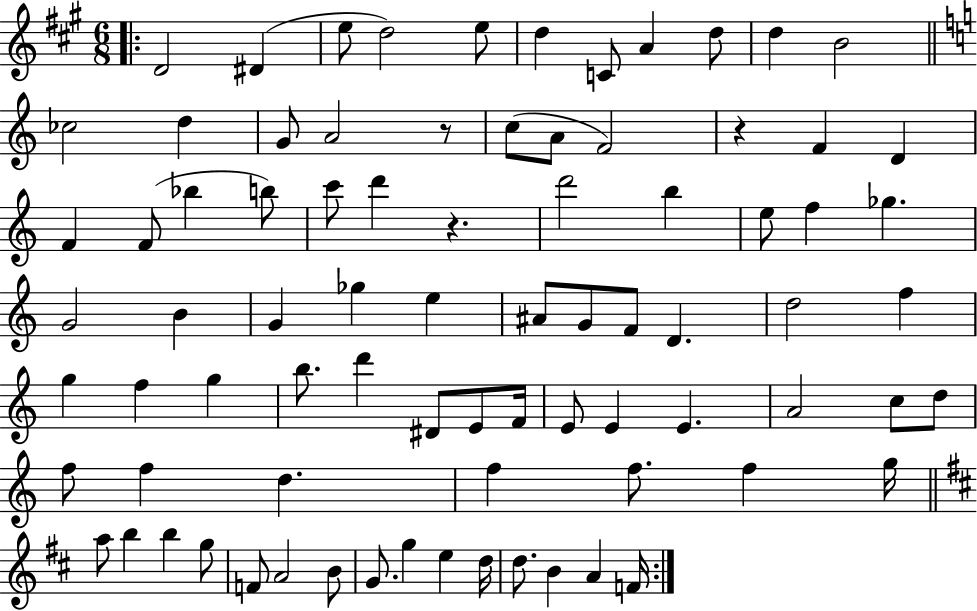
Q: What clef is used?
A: treble